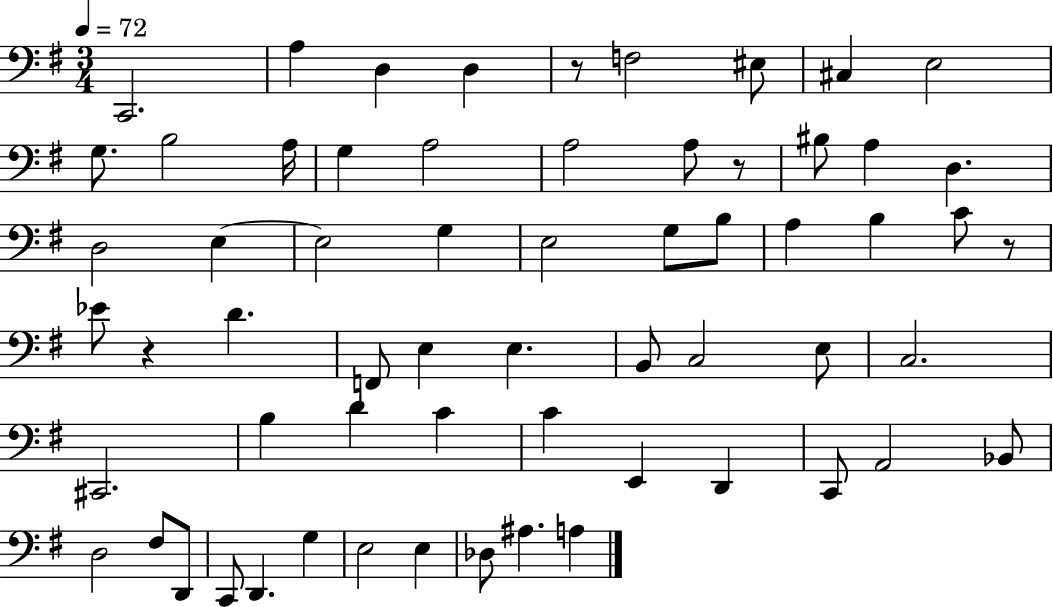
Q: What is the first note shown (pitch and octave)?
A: C2